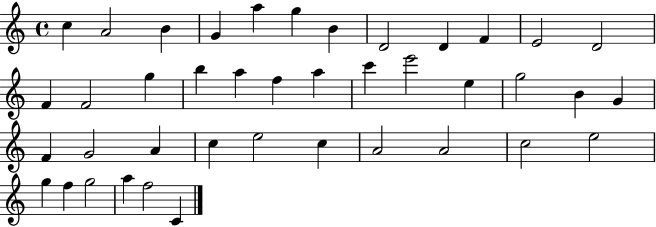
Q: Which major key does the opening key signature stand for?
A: C major